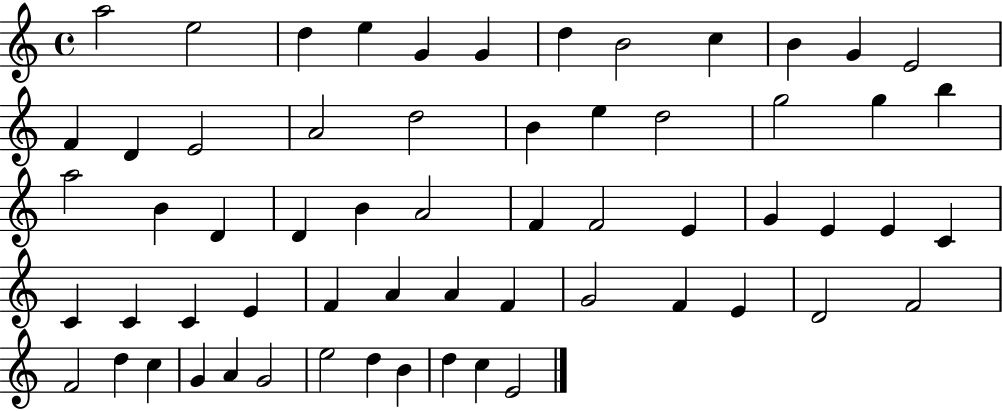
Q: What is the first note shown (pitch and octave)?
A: A5